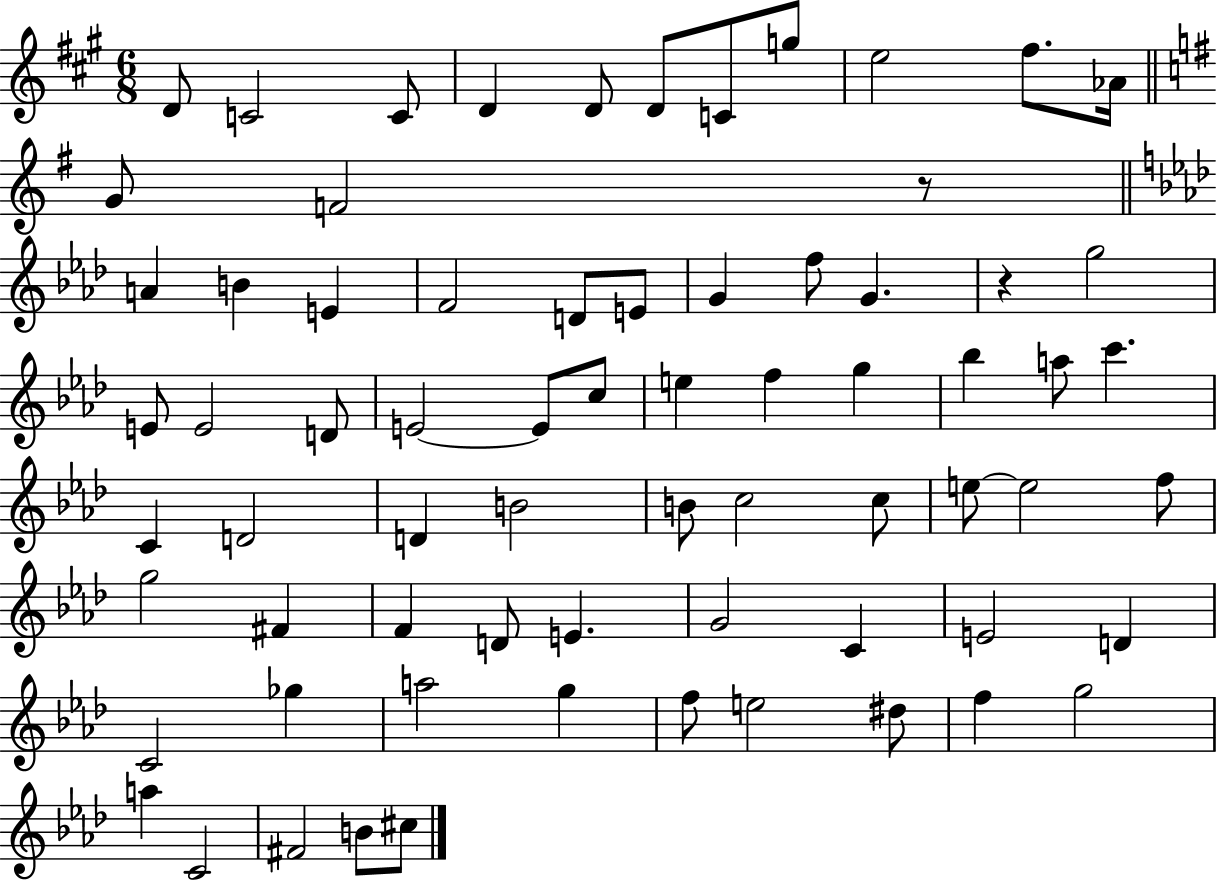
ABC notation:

X:1
T:
M:6/8
L:1/8
K:A
D =C4 =C | D2 D D =C =g | e4 f3/2 _A/2 ||
K:Em
G =F4 z ||
K:Ab
=A2 =B2 =E2 | F4 =D =E | G2 f G3 | z2 g4 |
=E =E4 =D | =E4- =E c | =e2 f2 g2 | b2 =a c'3 |
C2 =D4 | =D2 =B4 | =B c4 c | =e- =e4 f |
g4 ^F2 | F2 =D =E3 | G4 C2 | =E4 =D2 |
C4 _g2 | =a4 g2 | f =e4 ^d | f2 g4 |
=a2 C4 | ^F4 =B ^c |]